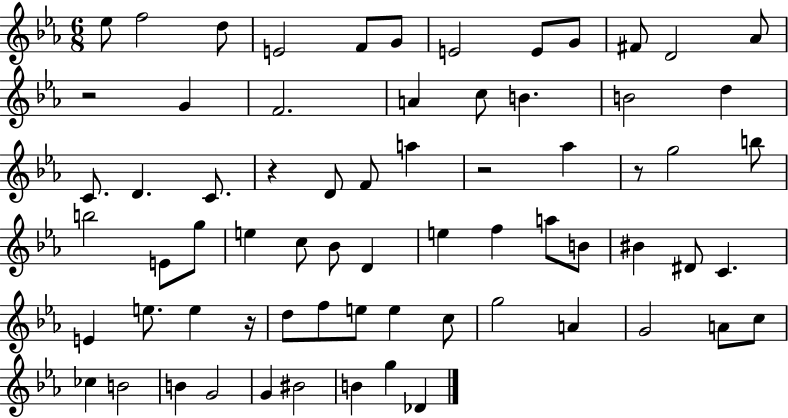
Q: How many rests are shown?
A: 5